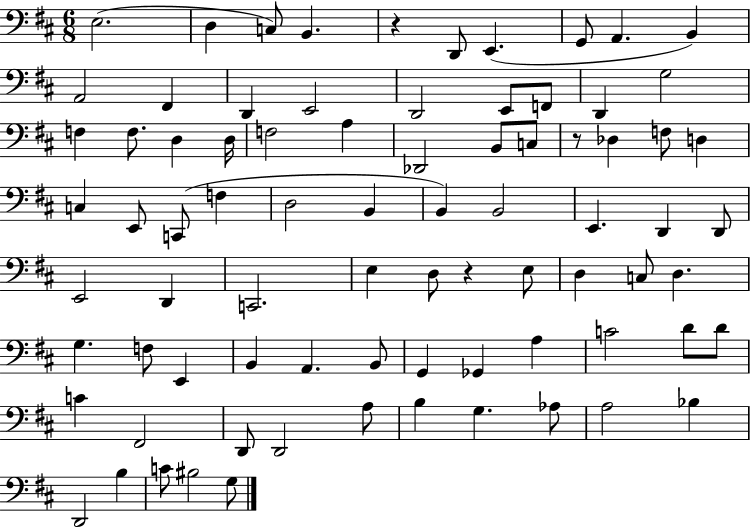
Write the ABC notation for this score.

X:1
T:
M:6/8
L:1/8
K:D clef=bass
(E,6 | D,2 =C,) B,,3 | z2 D,, (E,,3 | G,, A,,3 B,,2) |
A,,4 F,,2 | D,,2 E,,4 | D,,4 E,, =F,, | D,,2 G,4 |
=F,2 =F,3/2 D,2 D,/2 | =F,4 A,2 | _D,,4 B,, =C, | z _D,2 =F, =D,2 |
=C,2 E,, (=C,, =F,2 | D,4 B,,2 | B,,2) B,,4 | E,,3 D,,2 D,, |
E,,4 D,,2 | =C,,6 | E,2 D, z2 E, | D,2 =C, D,3 |
G,3 =F, E,,2 | B,,2 A,,3 B,, | G,,2 _G,,2 A,2 | =C4 D D |
=C2 F,,4 | D,, D,,4 A, | B,2 G,3 _A, | A,4 _B,2 |
D,,4 B,2 | =C ^B,4 G, |]